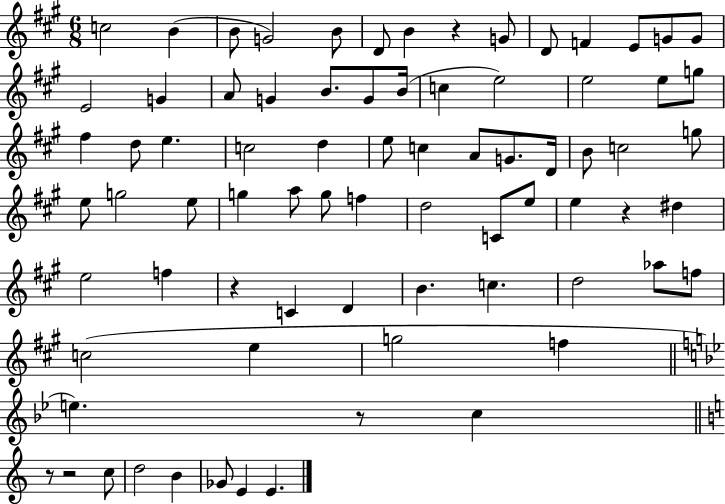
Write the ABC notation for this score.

X:1
T:
M:6/8
L:1/8
K:A
=c4 (B2 | B =G4) B | D B2 z2 =G | D =F2 E =G =G |
E4 =G2 | A =G2 B3/2 =G (B/2 | =c2 e4) | e4 e =g |
f2 d e3 | =c4 d2 | e =c2 A =G3/2 D/2 | B =c4 =g |
e =g4 e | =g2 a =g =f2 | d4 =C e | e2 z2 ^d2 |
e4 =f2 | z2 =C2 D2 | B3 =c3 | d4 _a =f |
(=c4 e2 | =g4 =f2 ||
K:Bb
=e3) z c2 ||
K:C
z z4 c | d4 B2 | _G E2 E3 |]